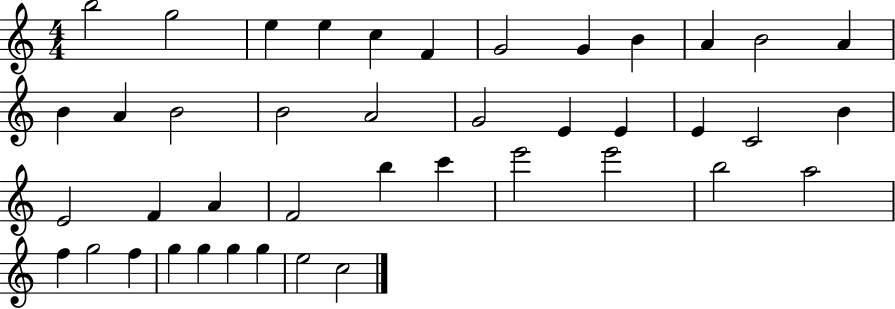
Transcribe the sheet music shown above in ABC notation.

X:1
T:
M:4/4
L:1/8
K:C
b4 g4 | e2 e2 c2 F2 | G4 G2 B2 | A2 B4 A2 |
B2 A2 B4 | B4 A4 | G4 E2 E2 | E2 C4 B2 |
E4 F2 A2 | F4 b2 c'2 | e'4 e'4 | b4 a4 |
f2 g4 f2 | g2 g2 g2 g2 | e4 c4 |]